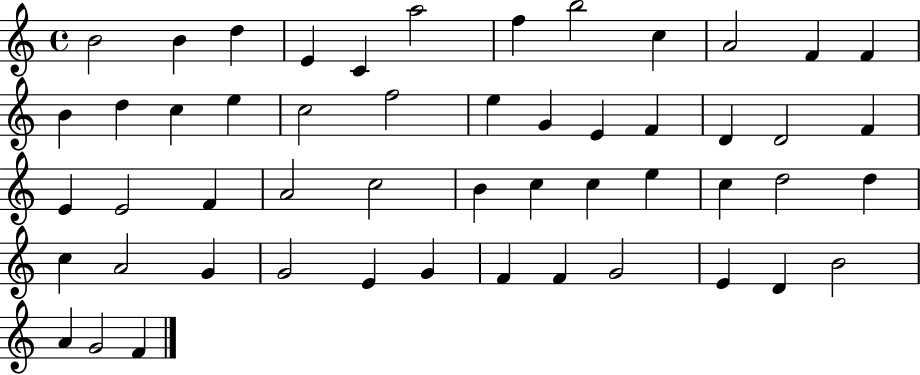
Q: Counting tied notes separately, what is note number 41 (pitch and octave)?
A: G4